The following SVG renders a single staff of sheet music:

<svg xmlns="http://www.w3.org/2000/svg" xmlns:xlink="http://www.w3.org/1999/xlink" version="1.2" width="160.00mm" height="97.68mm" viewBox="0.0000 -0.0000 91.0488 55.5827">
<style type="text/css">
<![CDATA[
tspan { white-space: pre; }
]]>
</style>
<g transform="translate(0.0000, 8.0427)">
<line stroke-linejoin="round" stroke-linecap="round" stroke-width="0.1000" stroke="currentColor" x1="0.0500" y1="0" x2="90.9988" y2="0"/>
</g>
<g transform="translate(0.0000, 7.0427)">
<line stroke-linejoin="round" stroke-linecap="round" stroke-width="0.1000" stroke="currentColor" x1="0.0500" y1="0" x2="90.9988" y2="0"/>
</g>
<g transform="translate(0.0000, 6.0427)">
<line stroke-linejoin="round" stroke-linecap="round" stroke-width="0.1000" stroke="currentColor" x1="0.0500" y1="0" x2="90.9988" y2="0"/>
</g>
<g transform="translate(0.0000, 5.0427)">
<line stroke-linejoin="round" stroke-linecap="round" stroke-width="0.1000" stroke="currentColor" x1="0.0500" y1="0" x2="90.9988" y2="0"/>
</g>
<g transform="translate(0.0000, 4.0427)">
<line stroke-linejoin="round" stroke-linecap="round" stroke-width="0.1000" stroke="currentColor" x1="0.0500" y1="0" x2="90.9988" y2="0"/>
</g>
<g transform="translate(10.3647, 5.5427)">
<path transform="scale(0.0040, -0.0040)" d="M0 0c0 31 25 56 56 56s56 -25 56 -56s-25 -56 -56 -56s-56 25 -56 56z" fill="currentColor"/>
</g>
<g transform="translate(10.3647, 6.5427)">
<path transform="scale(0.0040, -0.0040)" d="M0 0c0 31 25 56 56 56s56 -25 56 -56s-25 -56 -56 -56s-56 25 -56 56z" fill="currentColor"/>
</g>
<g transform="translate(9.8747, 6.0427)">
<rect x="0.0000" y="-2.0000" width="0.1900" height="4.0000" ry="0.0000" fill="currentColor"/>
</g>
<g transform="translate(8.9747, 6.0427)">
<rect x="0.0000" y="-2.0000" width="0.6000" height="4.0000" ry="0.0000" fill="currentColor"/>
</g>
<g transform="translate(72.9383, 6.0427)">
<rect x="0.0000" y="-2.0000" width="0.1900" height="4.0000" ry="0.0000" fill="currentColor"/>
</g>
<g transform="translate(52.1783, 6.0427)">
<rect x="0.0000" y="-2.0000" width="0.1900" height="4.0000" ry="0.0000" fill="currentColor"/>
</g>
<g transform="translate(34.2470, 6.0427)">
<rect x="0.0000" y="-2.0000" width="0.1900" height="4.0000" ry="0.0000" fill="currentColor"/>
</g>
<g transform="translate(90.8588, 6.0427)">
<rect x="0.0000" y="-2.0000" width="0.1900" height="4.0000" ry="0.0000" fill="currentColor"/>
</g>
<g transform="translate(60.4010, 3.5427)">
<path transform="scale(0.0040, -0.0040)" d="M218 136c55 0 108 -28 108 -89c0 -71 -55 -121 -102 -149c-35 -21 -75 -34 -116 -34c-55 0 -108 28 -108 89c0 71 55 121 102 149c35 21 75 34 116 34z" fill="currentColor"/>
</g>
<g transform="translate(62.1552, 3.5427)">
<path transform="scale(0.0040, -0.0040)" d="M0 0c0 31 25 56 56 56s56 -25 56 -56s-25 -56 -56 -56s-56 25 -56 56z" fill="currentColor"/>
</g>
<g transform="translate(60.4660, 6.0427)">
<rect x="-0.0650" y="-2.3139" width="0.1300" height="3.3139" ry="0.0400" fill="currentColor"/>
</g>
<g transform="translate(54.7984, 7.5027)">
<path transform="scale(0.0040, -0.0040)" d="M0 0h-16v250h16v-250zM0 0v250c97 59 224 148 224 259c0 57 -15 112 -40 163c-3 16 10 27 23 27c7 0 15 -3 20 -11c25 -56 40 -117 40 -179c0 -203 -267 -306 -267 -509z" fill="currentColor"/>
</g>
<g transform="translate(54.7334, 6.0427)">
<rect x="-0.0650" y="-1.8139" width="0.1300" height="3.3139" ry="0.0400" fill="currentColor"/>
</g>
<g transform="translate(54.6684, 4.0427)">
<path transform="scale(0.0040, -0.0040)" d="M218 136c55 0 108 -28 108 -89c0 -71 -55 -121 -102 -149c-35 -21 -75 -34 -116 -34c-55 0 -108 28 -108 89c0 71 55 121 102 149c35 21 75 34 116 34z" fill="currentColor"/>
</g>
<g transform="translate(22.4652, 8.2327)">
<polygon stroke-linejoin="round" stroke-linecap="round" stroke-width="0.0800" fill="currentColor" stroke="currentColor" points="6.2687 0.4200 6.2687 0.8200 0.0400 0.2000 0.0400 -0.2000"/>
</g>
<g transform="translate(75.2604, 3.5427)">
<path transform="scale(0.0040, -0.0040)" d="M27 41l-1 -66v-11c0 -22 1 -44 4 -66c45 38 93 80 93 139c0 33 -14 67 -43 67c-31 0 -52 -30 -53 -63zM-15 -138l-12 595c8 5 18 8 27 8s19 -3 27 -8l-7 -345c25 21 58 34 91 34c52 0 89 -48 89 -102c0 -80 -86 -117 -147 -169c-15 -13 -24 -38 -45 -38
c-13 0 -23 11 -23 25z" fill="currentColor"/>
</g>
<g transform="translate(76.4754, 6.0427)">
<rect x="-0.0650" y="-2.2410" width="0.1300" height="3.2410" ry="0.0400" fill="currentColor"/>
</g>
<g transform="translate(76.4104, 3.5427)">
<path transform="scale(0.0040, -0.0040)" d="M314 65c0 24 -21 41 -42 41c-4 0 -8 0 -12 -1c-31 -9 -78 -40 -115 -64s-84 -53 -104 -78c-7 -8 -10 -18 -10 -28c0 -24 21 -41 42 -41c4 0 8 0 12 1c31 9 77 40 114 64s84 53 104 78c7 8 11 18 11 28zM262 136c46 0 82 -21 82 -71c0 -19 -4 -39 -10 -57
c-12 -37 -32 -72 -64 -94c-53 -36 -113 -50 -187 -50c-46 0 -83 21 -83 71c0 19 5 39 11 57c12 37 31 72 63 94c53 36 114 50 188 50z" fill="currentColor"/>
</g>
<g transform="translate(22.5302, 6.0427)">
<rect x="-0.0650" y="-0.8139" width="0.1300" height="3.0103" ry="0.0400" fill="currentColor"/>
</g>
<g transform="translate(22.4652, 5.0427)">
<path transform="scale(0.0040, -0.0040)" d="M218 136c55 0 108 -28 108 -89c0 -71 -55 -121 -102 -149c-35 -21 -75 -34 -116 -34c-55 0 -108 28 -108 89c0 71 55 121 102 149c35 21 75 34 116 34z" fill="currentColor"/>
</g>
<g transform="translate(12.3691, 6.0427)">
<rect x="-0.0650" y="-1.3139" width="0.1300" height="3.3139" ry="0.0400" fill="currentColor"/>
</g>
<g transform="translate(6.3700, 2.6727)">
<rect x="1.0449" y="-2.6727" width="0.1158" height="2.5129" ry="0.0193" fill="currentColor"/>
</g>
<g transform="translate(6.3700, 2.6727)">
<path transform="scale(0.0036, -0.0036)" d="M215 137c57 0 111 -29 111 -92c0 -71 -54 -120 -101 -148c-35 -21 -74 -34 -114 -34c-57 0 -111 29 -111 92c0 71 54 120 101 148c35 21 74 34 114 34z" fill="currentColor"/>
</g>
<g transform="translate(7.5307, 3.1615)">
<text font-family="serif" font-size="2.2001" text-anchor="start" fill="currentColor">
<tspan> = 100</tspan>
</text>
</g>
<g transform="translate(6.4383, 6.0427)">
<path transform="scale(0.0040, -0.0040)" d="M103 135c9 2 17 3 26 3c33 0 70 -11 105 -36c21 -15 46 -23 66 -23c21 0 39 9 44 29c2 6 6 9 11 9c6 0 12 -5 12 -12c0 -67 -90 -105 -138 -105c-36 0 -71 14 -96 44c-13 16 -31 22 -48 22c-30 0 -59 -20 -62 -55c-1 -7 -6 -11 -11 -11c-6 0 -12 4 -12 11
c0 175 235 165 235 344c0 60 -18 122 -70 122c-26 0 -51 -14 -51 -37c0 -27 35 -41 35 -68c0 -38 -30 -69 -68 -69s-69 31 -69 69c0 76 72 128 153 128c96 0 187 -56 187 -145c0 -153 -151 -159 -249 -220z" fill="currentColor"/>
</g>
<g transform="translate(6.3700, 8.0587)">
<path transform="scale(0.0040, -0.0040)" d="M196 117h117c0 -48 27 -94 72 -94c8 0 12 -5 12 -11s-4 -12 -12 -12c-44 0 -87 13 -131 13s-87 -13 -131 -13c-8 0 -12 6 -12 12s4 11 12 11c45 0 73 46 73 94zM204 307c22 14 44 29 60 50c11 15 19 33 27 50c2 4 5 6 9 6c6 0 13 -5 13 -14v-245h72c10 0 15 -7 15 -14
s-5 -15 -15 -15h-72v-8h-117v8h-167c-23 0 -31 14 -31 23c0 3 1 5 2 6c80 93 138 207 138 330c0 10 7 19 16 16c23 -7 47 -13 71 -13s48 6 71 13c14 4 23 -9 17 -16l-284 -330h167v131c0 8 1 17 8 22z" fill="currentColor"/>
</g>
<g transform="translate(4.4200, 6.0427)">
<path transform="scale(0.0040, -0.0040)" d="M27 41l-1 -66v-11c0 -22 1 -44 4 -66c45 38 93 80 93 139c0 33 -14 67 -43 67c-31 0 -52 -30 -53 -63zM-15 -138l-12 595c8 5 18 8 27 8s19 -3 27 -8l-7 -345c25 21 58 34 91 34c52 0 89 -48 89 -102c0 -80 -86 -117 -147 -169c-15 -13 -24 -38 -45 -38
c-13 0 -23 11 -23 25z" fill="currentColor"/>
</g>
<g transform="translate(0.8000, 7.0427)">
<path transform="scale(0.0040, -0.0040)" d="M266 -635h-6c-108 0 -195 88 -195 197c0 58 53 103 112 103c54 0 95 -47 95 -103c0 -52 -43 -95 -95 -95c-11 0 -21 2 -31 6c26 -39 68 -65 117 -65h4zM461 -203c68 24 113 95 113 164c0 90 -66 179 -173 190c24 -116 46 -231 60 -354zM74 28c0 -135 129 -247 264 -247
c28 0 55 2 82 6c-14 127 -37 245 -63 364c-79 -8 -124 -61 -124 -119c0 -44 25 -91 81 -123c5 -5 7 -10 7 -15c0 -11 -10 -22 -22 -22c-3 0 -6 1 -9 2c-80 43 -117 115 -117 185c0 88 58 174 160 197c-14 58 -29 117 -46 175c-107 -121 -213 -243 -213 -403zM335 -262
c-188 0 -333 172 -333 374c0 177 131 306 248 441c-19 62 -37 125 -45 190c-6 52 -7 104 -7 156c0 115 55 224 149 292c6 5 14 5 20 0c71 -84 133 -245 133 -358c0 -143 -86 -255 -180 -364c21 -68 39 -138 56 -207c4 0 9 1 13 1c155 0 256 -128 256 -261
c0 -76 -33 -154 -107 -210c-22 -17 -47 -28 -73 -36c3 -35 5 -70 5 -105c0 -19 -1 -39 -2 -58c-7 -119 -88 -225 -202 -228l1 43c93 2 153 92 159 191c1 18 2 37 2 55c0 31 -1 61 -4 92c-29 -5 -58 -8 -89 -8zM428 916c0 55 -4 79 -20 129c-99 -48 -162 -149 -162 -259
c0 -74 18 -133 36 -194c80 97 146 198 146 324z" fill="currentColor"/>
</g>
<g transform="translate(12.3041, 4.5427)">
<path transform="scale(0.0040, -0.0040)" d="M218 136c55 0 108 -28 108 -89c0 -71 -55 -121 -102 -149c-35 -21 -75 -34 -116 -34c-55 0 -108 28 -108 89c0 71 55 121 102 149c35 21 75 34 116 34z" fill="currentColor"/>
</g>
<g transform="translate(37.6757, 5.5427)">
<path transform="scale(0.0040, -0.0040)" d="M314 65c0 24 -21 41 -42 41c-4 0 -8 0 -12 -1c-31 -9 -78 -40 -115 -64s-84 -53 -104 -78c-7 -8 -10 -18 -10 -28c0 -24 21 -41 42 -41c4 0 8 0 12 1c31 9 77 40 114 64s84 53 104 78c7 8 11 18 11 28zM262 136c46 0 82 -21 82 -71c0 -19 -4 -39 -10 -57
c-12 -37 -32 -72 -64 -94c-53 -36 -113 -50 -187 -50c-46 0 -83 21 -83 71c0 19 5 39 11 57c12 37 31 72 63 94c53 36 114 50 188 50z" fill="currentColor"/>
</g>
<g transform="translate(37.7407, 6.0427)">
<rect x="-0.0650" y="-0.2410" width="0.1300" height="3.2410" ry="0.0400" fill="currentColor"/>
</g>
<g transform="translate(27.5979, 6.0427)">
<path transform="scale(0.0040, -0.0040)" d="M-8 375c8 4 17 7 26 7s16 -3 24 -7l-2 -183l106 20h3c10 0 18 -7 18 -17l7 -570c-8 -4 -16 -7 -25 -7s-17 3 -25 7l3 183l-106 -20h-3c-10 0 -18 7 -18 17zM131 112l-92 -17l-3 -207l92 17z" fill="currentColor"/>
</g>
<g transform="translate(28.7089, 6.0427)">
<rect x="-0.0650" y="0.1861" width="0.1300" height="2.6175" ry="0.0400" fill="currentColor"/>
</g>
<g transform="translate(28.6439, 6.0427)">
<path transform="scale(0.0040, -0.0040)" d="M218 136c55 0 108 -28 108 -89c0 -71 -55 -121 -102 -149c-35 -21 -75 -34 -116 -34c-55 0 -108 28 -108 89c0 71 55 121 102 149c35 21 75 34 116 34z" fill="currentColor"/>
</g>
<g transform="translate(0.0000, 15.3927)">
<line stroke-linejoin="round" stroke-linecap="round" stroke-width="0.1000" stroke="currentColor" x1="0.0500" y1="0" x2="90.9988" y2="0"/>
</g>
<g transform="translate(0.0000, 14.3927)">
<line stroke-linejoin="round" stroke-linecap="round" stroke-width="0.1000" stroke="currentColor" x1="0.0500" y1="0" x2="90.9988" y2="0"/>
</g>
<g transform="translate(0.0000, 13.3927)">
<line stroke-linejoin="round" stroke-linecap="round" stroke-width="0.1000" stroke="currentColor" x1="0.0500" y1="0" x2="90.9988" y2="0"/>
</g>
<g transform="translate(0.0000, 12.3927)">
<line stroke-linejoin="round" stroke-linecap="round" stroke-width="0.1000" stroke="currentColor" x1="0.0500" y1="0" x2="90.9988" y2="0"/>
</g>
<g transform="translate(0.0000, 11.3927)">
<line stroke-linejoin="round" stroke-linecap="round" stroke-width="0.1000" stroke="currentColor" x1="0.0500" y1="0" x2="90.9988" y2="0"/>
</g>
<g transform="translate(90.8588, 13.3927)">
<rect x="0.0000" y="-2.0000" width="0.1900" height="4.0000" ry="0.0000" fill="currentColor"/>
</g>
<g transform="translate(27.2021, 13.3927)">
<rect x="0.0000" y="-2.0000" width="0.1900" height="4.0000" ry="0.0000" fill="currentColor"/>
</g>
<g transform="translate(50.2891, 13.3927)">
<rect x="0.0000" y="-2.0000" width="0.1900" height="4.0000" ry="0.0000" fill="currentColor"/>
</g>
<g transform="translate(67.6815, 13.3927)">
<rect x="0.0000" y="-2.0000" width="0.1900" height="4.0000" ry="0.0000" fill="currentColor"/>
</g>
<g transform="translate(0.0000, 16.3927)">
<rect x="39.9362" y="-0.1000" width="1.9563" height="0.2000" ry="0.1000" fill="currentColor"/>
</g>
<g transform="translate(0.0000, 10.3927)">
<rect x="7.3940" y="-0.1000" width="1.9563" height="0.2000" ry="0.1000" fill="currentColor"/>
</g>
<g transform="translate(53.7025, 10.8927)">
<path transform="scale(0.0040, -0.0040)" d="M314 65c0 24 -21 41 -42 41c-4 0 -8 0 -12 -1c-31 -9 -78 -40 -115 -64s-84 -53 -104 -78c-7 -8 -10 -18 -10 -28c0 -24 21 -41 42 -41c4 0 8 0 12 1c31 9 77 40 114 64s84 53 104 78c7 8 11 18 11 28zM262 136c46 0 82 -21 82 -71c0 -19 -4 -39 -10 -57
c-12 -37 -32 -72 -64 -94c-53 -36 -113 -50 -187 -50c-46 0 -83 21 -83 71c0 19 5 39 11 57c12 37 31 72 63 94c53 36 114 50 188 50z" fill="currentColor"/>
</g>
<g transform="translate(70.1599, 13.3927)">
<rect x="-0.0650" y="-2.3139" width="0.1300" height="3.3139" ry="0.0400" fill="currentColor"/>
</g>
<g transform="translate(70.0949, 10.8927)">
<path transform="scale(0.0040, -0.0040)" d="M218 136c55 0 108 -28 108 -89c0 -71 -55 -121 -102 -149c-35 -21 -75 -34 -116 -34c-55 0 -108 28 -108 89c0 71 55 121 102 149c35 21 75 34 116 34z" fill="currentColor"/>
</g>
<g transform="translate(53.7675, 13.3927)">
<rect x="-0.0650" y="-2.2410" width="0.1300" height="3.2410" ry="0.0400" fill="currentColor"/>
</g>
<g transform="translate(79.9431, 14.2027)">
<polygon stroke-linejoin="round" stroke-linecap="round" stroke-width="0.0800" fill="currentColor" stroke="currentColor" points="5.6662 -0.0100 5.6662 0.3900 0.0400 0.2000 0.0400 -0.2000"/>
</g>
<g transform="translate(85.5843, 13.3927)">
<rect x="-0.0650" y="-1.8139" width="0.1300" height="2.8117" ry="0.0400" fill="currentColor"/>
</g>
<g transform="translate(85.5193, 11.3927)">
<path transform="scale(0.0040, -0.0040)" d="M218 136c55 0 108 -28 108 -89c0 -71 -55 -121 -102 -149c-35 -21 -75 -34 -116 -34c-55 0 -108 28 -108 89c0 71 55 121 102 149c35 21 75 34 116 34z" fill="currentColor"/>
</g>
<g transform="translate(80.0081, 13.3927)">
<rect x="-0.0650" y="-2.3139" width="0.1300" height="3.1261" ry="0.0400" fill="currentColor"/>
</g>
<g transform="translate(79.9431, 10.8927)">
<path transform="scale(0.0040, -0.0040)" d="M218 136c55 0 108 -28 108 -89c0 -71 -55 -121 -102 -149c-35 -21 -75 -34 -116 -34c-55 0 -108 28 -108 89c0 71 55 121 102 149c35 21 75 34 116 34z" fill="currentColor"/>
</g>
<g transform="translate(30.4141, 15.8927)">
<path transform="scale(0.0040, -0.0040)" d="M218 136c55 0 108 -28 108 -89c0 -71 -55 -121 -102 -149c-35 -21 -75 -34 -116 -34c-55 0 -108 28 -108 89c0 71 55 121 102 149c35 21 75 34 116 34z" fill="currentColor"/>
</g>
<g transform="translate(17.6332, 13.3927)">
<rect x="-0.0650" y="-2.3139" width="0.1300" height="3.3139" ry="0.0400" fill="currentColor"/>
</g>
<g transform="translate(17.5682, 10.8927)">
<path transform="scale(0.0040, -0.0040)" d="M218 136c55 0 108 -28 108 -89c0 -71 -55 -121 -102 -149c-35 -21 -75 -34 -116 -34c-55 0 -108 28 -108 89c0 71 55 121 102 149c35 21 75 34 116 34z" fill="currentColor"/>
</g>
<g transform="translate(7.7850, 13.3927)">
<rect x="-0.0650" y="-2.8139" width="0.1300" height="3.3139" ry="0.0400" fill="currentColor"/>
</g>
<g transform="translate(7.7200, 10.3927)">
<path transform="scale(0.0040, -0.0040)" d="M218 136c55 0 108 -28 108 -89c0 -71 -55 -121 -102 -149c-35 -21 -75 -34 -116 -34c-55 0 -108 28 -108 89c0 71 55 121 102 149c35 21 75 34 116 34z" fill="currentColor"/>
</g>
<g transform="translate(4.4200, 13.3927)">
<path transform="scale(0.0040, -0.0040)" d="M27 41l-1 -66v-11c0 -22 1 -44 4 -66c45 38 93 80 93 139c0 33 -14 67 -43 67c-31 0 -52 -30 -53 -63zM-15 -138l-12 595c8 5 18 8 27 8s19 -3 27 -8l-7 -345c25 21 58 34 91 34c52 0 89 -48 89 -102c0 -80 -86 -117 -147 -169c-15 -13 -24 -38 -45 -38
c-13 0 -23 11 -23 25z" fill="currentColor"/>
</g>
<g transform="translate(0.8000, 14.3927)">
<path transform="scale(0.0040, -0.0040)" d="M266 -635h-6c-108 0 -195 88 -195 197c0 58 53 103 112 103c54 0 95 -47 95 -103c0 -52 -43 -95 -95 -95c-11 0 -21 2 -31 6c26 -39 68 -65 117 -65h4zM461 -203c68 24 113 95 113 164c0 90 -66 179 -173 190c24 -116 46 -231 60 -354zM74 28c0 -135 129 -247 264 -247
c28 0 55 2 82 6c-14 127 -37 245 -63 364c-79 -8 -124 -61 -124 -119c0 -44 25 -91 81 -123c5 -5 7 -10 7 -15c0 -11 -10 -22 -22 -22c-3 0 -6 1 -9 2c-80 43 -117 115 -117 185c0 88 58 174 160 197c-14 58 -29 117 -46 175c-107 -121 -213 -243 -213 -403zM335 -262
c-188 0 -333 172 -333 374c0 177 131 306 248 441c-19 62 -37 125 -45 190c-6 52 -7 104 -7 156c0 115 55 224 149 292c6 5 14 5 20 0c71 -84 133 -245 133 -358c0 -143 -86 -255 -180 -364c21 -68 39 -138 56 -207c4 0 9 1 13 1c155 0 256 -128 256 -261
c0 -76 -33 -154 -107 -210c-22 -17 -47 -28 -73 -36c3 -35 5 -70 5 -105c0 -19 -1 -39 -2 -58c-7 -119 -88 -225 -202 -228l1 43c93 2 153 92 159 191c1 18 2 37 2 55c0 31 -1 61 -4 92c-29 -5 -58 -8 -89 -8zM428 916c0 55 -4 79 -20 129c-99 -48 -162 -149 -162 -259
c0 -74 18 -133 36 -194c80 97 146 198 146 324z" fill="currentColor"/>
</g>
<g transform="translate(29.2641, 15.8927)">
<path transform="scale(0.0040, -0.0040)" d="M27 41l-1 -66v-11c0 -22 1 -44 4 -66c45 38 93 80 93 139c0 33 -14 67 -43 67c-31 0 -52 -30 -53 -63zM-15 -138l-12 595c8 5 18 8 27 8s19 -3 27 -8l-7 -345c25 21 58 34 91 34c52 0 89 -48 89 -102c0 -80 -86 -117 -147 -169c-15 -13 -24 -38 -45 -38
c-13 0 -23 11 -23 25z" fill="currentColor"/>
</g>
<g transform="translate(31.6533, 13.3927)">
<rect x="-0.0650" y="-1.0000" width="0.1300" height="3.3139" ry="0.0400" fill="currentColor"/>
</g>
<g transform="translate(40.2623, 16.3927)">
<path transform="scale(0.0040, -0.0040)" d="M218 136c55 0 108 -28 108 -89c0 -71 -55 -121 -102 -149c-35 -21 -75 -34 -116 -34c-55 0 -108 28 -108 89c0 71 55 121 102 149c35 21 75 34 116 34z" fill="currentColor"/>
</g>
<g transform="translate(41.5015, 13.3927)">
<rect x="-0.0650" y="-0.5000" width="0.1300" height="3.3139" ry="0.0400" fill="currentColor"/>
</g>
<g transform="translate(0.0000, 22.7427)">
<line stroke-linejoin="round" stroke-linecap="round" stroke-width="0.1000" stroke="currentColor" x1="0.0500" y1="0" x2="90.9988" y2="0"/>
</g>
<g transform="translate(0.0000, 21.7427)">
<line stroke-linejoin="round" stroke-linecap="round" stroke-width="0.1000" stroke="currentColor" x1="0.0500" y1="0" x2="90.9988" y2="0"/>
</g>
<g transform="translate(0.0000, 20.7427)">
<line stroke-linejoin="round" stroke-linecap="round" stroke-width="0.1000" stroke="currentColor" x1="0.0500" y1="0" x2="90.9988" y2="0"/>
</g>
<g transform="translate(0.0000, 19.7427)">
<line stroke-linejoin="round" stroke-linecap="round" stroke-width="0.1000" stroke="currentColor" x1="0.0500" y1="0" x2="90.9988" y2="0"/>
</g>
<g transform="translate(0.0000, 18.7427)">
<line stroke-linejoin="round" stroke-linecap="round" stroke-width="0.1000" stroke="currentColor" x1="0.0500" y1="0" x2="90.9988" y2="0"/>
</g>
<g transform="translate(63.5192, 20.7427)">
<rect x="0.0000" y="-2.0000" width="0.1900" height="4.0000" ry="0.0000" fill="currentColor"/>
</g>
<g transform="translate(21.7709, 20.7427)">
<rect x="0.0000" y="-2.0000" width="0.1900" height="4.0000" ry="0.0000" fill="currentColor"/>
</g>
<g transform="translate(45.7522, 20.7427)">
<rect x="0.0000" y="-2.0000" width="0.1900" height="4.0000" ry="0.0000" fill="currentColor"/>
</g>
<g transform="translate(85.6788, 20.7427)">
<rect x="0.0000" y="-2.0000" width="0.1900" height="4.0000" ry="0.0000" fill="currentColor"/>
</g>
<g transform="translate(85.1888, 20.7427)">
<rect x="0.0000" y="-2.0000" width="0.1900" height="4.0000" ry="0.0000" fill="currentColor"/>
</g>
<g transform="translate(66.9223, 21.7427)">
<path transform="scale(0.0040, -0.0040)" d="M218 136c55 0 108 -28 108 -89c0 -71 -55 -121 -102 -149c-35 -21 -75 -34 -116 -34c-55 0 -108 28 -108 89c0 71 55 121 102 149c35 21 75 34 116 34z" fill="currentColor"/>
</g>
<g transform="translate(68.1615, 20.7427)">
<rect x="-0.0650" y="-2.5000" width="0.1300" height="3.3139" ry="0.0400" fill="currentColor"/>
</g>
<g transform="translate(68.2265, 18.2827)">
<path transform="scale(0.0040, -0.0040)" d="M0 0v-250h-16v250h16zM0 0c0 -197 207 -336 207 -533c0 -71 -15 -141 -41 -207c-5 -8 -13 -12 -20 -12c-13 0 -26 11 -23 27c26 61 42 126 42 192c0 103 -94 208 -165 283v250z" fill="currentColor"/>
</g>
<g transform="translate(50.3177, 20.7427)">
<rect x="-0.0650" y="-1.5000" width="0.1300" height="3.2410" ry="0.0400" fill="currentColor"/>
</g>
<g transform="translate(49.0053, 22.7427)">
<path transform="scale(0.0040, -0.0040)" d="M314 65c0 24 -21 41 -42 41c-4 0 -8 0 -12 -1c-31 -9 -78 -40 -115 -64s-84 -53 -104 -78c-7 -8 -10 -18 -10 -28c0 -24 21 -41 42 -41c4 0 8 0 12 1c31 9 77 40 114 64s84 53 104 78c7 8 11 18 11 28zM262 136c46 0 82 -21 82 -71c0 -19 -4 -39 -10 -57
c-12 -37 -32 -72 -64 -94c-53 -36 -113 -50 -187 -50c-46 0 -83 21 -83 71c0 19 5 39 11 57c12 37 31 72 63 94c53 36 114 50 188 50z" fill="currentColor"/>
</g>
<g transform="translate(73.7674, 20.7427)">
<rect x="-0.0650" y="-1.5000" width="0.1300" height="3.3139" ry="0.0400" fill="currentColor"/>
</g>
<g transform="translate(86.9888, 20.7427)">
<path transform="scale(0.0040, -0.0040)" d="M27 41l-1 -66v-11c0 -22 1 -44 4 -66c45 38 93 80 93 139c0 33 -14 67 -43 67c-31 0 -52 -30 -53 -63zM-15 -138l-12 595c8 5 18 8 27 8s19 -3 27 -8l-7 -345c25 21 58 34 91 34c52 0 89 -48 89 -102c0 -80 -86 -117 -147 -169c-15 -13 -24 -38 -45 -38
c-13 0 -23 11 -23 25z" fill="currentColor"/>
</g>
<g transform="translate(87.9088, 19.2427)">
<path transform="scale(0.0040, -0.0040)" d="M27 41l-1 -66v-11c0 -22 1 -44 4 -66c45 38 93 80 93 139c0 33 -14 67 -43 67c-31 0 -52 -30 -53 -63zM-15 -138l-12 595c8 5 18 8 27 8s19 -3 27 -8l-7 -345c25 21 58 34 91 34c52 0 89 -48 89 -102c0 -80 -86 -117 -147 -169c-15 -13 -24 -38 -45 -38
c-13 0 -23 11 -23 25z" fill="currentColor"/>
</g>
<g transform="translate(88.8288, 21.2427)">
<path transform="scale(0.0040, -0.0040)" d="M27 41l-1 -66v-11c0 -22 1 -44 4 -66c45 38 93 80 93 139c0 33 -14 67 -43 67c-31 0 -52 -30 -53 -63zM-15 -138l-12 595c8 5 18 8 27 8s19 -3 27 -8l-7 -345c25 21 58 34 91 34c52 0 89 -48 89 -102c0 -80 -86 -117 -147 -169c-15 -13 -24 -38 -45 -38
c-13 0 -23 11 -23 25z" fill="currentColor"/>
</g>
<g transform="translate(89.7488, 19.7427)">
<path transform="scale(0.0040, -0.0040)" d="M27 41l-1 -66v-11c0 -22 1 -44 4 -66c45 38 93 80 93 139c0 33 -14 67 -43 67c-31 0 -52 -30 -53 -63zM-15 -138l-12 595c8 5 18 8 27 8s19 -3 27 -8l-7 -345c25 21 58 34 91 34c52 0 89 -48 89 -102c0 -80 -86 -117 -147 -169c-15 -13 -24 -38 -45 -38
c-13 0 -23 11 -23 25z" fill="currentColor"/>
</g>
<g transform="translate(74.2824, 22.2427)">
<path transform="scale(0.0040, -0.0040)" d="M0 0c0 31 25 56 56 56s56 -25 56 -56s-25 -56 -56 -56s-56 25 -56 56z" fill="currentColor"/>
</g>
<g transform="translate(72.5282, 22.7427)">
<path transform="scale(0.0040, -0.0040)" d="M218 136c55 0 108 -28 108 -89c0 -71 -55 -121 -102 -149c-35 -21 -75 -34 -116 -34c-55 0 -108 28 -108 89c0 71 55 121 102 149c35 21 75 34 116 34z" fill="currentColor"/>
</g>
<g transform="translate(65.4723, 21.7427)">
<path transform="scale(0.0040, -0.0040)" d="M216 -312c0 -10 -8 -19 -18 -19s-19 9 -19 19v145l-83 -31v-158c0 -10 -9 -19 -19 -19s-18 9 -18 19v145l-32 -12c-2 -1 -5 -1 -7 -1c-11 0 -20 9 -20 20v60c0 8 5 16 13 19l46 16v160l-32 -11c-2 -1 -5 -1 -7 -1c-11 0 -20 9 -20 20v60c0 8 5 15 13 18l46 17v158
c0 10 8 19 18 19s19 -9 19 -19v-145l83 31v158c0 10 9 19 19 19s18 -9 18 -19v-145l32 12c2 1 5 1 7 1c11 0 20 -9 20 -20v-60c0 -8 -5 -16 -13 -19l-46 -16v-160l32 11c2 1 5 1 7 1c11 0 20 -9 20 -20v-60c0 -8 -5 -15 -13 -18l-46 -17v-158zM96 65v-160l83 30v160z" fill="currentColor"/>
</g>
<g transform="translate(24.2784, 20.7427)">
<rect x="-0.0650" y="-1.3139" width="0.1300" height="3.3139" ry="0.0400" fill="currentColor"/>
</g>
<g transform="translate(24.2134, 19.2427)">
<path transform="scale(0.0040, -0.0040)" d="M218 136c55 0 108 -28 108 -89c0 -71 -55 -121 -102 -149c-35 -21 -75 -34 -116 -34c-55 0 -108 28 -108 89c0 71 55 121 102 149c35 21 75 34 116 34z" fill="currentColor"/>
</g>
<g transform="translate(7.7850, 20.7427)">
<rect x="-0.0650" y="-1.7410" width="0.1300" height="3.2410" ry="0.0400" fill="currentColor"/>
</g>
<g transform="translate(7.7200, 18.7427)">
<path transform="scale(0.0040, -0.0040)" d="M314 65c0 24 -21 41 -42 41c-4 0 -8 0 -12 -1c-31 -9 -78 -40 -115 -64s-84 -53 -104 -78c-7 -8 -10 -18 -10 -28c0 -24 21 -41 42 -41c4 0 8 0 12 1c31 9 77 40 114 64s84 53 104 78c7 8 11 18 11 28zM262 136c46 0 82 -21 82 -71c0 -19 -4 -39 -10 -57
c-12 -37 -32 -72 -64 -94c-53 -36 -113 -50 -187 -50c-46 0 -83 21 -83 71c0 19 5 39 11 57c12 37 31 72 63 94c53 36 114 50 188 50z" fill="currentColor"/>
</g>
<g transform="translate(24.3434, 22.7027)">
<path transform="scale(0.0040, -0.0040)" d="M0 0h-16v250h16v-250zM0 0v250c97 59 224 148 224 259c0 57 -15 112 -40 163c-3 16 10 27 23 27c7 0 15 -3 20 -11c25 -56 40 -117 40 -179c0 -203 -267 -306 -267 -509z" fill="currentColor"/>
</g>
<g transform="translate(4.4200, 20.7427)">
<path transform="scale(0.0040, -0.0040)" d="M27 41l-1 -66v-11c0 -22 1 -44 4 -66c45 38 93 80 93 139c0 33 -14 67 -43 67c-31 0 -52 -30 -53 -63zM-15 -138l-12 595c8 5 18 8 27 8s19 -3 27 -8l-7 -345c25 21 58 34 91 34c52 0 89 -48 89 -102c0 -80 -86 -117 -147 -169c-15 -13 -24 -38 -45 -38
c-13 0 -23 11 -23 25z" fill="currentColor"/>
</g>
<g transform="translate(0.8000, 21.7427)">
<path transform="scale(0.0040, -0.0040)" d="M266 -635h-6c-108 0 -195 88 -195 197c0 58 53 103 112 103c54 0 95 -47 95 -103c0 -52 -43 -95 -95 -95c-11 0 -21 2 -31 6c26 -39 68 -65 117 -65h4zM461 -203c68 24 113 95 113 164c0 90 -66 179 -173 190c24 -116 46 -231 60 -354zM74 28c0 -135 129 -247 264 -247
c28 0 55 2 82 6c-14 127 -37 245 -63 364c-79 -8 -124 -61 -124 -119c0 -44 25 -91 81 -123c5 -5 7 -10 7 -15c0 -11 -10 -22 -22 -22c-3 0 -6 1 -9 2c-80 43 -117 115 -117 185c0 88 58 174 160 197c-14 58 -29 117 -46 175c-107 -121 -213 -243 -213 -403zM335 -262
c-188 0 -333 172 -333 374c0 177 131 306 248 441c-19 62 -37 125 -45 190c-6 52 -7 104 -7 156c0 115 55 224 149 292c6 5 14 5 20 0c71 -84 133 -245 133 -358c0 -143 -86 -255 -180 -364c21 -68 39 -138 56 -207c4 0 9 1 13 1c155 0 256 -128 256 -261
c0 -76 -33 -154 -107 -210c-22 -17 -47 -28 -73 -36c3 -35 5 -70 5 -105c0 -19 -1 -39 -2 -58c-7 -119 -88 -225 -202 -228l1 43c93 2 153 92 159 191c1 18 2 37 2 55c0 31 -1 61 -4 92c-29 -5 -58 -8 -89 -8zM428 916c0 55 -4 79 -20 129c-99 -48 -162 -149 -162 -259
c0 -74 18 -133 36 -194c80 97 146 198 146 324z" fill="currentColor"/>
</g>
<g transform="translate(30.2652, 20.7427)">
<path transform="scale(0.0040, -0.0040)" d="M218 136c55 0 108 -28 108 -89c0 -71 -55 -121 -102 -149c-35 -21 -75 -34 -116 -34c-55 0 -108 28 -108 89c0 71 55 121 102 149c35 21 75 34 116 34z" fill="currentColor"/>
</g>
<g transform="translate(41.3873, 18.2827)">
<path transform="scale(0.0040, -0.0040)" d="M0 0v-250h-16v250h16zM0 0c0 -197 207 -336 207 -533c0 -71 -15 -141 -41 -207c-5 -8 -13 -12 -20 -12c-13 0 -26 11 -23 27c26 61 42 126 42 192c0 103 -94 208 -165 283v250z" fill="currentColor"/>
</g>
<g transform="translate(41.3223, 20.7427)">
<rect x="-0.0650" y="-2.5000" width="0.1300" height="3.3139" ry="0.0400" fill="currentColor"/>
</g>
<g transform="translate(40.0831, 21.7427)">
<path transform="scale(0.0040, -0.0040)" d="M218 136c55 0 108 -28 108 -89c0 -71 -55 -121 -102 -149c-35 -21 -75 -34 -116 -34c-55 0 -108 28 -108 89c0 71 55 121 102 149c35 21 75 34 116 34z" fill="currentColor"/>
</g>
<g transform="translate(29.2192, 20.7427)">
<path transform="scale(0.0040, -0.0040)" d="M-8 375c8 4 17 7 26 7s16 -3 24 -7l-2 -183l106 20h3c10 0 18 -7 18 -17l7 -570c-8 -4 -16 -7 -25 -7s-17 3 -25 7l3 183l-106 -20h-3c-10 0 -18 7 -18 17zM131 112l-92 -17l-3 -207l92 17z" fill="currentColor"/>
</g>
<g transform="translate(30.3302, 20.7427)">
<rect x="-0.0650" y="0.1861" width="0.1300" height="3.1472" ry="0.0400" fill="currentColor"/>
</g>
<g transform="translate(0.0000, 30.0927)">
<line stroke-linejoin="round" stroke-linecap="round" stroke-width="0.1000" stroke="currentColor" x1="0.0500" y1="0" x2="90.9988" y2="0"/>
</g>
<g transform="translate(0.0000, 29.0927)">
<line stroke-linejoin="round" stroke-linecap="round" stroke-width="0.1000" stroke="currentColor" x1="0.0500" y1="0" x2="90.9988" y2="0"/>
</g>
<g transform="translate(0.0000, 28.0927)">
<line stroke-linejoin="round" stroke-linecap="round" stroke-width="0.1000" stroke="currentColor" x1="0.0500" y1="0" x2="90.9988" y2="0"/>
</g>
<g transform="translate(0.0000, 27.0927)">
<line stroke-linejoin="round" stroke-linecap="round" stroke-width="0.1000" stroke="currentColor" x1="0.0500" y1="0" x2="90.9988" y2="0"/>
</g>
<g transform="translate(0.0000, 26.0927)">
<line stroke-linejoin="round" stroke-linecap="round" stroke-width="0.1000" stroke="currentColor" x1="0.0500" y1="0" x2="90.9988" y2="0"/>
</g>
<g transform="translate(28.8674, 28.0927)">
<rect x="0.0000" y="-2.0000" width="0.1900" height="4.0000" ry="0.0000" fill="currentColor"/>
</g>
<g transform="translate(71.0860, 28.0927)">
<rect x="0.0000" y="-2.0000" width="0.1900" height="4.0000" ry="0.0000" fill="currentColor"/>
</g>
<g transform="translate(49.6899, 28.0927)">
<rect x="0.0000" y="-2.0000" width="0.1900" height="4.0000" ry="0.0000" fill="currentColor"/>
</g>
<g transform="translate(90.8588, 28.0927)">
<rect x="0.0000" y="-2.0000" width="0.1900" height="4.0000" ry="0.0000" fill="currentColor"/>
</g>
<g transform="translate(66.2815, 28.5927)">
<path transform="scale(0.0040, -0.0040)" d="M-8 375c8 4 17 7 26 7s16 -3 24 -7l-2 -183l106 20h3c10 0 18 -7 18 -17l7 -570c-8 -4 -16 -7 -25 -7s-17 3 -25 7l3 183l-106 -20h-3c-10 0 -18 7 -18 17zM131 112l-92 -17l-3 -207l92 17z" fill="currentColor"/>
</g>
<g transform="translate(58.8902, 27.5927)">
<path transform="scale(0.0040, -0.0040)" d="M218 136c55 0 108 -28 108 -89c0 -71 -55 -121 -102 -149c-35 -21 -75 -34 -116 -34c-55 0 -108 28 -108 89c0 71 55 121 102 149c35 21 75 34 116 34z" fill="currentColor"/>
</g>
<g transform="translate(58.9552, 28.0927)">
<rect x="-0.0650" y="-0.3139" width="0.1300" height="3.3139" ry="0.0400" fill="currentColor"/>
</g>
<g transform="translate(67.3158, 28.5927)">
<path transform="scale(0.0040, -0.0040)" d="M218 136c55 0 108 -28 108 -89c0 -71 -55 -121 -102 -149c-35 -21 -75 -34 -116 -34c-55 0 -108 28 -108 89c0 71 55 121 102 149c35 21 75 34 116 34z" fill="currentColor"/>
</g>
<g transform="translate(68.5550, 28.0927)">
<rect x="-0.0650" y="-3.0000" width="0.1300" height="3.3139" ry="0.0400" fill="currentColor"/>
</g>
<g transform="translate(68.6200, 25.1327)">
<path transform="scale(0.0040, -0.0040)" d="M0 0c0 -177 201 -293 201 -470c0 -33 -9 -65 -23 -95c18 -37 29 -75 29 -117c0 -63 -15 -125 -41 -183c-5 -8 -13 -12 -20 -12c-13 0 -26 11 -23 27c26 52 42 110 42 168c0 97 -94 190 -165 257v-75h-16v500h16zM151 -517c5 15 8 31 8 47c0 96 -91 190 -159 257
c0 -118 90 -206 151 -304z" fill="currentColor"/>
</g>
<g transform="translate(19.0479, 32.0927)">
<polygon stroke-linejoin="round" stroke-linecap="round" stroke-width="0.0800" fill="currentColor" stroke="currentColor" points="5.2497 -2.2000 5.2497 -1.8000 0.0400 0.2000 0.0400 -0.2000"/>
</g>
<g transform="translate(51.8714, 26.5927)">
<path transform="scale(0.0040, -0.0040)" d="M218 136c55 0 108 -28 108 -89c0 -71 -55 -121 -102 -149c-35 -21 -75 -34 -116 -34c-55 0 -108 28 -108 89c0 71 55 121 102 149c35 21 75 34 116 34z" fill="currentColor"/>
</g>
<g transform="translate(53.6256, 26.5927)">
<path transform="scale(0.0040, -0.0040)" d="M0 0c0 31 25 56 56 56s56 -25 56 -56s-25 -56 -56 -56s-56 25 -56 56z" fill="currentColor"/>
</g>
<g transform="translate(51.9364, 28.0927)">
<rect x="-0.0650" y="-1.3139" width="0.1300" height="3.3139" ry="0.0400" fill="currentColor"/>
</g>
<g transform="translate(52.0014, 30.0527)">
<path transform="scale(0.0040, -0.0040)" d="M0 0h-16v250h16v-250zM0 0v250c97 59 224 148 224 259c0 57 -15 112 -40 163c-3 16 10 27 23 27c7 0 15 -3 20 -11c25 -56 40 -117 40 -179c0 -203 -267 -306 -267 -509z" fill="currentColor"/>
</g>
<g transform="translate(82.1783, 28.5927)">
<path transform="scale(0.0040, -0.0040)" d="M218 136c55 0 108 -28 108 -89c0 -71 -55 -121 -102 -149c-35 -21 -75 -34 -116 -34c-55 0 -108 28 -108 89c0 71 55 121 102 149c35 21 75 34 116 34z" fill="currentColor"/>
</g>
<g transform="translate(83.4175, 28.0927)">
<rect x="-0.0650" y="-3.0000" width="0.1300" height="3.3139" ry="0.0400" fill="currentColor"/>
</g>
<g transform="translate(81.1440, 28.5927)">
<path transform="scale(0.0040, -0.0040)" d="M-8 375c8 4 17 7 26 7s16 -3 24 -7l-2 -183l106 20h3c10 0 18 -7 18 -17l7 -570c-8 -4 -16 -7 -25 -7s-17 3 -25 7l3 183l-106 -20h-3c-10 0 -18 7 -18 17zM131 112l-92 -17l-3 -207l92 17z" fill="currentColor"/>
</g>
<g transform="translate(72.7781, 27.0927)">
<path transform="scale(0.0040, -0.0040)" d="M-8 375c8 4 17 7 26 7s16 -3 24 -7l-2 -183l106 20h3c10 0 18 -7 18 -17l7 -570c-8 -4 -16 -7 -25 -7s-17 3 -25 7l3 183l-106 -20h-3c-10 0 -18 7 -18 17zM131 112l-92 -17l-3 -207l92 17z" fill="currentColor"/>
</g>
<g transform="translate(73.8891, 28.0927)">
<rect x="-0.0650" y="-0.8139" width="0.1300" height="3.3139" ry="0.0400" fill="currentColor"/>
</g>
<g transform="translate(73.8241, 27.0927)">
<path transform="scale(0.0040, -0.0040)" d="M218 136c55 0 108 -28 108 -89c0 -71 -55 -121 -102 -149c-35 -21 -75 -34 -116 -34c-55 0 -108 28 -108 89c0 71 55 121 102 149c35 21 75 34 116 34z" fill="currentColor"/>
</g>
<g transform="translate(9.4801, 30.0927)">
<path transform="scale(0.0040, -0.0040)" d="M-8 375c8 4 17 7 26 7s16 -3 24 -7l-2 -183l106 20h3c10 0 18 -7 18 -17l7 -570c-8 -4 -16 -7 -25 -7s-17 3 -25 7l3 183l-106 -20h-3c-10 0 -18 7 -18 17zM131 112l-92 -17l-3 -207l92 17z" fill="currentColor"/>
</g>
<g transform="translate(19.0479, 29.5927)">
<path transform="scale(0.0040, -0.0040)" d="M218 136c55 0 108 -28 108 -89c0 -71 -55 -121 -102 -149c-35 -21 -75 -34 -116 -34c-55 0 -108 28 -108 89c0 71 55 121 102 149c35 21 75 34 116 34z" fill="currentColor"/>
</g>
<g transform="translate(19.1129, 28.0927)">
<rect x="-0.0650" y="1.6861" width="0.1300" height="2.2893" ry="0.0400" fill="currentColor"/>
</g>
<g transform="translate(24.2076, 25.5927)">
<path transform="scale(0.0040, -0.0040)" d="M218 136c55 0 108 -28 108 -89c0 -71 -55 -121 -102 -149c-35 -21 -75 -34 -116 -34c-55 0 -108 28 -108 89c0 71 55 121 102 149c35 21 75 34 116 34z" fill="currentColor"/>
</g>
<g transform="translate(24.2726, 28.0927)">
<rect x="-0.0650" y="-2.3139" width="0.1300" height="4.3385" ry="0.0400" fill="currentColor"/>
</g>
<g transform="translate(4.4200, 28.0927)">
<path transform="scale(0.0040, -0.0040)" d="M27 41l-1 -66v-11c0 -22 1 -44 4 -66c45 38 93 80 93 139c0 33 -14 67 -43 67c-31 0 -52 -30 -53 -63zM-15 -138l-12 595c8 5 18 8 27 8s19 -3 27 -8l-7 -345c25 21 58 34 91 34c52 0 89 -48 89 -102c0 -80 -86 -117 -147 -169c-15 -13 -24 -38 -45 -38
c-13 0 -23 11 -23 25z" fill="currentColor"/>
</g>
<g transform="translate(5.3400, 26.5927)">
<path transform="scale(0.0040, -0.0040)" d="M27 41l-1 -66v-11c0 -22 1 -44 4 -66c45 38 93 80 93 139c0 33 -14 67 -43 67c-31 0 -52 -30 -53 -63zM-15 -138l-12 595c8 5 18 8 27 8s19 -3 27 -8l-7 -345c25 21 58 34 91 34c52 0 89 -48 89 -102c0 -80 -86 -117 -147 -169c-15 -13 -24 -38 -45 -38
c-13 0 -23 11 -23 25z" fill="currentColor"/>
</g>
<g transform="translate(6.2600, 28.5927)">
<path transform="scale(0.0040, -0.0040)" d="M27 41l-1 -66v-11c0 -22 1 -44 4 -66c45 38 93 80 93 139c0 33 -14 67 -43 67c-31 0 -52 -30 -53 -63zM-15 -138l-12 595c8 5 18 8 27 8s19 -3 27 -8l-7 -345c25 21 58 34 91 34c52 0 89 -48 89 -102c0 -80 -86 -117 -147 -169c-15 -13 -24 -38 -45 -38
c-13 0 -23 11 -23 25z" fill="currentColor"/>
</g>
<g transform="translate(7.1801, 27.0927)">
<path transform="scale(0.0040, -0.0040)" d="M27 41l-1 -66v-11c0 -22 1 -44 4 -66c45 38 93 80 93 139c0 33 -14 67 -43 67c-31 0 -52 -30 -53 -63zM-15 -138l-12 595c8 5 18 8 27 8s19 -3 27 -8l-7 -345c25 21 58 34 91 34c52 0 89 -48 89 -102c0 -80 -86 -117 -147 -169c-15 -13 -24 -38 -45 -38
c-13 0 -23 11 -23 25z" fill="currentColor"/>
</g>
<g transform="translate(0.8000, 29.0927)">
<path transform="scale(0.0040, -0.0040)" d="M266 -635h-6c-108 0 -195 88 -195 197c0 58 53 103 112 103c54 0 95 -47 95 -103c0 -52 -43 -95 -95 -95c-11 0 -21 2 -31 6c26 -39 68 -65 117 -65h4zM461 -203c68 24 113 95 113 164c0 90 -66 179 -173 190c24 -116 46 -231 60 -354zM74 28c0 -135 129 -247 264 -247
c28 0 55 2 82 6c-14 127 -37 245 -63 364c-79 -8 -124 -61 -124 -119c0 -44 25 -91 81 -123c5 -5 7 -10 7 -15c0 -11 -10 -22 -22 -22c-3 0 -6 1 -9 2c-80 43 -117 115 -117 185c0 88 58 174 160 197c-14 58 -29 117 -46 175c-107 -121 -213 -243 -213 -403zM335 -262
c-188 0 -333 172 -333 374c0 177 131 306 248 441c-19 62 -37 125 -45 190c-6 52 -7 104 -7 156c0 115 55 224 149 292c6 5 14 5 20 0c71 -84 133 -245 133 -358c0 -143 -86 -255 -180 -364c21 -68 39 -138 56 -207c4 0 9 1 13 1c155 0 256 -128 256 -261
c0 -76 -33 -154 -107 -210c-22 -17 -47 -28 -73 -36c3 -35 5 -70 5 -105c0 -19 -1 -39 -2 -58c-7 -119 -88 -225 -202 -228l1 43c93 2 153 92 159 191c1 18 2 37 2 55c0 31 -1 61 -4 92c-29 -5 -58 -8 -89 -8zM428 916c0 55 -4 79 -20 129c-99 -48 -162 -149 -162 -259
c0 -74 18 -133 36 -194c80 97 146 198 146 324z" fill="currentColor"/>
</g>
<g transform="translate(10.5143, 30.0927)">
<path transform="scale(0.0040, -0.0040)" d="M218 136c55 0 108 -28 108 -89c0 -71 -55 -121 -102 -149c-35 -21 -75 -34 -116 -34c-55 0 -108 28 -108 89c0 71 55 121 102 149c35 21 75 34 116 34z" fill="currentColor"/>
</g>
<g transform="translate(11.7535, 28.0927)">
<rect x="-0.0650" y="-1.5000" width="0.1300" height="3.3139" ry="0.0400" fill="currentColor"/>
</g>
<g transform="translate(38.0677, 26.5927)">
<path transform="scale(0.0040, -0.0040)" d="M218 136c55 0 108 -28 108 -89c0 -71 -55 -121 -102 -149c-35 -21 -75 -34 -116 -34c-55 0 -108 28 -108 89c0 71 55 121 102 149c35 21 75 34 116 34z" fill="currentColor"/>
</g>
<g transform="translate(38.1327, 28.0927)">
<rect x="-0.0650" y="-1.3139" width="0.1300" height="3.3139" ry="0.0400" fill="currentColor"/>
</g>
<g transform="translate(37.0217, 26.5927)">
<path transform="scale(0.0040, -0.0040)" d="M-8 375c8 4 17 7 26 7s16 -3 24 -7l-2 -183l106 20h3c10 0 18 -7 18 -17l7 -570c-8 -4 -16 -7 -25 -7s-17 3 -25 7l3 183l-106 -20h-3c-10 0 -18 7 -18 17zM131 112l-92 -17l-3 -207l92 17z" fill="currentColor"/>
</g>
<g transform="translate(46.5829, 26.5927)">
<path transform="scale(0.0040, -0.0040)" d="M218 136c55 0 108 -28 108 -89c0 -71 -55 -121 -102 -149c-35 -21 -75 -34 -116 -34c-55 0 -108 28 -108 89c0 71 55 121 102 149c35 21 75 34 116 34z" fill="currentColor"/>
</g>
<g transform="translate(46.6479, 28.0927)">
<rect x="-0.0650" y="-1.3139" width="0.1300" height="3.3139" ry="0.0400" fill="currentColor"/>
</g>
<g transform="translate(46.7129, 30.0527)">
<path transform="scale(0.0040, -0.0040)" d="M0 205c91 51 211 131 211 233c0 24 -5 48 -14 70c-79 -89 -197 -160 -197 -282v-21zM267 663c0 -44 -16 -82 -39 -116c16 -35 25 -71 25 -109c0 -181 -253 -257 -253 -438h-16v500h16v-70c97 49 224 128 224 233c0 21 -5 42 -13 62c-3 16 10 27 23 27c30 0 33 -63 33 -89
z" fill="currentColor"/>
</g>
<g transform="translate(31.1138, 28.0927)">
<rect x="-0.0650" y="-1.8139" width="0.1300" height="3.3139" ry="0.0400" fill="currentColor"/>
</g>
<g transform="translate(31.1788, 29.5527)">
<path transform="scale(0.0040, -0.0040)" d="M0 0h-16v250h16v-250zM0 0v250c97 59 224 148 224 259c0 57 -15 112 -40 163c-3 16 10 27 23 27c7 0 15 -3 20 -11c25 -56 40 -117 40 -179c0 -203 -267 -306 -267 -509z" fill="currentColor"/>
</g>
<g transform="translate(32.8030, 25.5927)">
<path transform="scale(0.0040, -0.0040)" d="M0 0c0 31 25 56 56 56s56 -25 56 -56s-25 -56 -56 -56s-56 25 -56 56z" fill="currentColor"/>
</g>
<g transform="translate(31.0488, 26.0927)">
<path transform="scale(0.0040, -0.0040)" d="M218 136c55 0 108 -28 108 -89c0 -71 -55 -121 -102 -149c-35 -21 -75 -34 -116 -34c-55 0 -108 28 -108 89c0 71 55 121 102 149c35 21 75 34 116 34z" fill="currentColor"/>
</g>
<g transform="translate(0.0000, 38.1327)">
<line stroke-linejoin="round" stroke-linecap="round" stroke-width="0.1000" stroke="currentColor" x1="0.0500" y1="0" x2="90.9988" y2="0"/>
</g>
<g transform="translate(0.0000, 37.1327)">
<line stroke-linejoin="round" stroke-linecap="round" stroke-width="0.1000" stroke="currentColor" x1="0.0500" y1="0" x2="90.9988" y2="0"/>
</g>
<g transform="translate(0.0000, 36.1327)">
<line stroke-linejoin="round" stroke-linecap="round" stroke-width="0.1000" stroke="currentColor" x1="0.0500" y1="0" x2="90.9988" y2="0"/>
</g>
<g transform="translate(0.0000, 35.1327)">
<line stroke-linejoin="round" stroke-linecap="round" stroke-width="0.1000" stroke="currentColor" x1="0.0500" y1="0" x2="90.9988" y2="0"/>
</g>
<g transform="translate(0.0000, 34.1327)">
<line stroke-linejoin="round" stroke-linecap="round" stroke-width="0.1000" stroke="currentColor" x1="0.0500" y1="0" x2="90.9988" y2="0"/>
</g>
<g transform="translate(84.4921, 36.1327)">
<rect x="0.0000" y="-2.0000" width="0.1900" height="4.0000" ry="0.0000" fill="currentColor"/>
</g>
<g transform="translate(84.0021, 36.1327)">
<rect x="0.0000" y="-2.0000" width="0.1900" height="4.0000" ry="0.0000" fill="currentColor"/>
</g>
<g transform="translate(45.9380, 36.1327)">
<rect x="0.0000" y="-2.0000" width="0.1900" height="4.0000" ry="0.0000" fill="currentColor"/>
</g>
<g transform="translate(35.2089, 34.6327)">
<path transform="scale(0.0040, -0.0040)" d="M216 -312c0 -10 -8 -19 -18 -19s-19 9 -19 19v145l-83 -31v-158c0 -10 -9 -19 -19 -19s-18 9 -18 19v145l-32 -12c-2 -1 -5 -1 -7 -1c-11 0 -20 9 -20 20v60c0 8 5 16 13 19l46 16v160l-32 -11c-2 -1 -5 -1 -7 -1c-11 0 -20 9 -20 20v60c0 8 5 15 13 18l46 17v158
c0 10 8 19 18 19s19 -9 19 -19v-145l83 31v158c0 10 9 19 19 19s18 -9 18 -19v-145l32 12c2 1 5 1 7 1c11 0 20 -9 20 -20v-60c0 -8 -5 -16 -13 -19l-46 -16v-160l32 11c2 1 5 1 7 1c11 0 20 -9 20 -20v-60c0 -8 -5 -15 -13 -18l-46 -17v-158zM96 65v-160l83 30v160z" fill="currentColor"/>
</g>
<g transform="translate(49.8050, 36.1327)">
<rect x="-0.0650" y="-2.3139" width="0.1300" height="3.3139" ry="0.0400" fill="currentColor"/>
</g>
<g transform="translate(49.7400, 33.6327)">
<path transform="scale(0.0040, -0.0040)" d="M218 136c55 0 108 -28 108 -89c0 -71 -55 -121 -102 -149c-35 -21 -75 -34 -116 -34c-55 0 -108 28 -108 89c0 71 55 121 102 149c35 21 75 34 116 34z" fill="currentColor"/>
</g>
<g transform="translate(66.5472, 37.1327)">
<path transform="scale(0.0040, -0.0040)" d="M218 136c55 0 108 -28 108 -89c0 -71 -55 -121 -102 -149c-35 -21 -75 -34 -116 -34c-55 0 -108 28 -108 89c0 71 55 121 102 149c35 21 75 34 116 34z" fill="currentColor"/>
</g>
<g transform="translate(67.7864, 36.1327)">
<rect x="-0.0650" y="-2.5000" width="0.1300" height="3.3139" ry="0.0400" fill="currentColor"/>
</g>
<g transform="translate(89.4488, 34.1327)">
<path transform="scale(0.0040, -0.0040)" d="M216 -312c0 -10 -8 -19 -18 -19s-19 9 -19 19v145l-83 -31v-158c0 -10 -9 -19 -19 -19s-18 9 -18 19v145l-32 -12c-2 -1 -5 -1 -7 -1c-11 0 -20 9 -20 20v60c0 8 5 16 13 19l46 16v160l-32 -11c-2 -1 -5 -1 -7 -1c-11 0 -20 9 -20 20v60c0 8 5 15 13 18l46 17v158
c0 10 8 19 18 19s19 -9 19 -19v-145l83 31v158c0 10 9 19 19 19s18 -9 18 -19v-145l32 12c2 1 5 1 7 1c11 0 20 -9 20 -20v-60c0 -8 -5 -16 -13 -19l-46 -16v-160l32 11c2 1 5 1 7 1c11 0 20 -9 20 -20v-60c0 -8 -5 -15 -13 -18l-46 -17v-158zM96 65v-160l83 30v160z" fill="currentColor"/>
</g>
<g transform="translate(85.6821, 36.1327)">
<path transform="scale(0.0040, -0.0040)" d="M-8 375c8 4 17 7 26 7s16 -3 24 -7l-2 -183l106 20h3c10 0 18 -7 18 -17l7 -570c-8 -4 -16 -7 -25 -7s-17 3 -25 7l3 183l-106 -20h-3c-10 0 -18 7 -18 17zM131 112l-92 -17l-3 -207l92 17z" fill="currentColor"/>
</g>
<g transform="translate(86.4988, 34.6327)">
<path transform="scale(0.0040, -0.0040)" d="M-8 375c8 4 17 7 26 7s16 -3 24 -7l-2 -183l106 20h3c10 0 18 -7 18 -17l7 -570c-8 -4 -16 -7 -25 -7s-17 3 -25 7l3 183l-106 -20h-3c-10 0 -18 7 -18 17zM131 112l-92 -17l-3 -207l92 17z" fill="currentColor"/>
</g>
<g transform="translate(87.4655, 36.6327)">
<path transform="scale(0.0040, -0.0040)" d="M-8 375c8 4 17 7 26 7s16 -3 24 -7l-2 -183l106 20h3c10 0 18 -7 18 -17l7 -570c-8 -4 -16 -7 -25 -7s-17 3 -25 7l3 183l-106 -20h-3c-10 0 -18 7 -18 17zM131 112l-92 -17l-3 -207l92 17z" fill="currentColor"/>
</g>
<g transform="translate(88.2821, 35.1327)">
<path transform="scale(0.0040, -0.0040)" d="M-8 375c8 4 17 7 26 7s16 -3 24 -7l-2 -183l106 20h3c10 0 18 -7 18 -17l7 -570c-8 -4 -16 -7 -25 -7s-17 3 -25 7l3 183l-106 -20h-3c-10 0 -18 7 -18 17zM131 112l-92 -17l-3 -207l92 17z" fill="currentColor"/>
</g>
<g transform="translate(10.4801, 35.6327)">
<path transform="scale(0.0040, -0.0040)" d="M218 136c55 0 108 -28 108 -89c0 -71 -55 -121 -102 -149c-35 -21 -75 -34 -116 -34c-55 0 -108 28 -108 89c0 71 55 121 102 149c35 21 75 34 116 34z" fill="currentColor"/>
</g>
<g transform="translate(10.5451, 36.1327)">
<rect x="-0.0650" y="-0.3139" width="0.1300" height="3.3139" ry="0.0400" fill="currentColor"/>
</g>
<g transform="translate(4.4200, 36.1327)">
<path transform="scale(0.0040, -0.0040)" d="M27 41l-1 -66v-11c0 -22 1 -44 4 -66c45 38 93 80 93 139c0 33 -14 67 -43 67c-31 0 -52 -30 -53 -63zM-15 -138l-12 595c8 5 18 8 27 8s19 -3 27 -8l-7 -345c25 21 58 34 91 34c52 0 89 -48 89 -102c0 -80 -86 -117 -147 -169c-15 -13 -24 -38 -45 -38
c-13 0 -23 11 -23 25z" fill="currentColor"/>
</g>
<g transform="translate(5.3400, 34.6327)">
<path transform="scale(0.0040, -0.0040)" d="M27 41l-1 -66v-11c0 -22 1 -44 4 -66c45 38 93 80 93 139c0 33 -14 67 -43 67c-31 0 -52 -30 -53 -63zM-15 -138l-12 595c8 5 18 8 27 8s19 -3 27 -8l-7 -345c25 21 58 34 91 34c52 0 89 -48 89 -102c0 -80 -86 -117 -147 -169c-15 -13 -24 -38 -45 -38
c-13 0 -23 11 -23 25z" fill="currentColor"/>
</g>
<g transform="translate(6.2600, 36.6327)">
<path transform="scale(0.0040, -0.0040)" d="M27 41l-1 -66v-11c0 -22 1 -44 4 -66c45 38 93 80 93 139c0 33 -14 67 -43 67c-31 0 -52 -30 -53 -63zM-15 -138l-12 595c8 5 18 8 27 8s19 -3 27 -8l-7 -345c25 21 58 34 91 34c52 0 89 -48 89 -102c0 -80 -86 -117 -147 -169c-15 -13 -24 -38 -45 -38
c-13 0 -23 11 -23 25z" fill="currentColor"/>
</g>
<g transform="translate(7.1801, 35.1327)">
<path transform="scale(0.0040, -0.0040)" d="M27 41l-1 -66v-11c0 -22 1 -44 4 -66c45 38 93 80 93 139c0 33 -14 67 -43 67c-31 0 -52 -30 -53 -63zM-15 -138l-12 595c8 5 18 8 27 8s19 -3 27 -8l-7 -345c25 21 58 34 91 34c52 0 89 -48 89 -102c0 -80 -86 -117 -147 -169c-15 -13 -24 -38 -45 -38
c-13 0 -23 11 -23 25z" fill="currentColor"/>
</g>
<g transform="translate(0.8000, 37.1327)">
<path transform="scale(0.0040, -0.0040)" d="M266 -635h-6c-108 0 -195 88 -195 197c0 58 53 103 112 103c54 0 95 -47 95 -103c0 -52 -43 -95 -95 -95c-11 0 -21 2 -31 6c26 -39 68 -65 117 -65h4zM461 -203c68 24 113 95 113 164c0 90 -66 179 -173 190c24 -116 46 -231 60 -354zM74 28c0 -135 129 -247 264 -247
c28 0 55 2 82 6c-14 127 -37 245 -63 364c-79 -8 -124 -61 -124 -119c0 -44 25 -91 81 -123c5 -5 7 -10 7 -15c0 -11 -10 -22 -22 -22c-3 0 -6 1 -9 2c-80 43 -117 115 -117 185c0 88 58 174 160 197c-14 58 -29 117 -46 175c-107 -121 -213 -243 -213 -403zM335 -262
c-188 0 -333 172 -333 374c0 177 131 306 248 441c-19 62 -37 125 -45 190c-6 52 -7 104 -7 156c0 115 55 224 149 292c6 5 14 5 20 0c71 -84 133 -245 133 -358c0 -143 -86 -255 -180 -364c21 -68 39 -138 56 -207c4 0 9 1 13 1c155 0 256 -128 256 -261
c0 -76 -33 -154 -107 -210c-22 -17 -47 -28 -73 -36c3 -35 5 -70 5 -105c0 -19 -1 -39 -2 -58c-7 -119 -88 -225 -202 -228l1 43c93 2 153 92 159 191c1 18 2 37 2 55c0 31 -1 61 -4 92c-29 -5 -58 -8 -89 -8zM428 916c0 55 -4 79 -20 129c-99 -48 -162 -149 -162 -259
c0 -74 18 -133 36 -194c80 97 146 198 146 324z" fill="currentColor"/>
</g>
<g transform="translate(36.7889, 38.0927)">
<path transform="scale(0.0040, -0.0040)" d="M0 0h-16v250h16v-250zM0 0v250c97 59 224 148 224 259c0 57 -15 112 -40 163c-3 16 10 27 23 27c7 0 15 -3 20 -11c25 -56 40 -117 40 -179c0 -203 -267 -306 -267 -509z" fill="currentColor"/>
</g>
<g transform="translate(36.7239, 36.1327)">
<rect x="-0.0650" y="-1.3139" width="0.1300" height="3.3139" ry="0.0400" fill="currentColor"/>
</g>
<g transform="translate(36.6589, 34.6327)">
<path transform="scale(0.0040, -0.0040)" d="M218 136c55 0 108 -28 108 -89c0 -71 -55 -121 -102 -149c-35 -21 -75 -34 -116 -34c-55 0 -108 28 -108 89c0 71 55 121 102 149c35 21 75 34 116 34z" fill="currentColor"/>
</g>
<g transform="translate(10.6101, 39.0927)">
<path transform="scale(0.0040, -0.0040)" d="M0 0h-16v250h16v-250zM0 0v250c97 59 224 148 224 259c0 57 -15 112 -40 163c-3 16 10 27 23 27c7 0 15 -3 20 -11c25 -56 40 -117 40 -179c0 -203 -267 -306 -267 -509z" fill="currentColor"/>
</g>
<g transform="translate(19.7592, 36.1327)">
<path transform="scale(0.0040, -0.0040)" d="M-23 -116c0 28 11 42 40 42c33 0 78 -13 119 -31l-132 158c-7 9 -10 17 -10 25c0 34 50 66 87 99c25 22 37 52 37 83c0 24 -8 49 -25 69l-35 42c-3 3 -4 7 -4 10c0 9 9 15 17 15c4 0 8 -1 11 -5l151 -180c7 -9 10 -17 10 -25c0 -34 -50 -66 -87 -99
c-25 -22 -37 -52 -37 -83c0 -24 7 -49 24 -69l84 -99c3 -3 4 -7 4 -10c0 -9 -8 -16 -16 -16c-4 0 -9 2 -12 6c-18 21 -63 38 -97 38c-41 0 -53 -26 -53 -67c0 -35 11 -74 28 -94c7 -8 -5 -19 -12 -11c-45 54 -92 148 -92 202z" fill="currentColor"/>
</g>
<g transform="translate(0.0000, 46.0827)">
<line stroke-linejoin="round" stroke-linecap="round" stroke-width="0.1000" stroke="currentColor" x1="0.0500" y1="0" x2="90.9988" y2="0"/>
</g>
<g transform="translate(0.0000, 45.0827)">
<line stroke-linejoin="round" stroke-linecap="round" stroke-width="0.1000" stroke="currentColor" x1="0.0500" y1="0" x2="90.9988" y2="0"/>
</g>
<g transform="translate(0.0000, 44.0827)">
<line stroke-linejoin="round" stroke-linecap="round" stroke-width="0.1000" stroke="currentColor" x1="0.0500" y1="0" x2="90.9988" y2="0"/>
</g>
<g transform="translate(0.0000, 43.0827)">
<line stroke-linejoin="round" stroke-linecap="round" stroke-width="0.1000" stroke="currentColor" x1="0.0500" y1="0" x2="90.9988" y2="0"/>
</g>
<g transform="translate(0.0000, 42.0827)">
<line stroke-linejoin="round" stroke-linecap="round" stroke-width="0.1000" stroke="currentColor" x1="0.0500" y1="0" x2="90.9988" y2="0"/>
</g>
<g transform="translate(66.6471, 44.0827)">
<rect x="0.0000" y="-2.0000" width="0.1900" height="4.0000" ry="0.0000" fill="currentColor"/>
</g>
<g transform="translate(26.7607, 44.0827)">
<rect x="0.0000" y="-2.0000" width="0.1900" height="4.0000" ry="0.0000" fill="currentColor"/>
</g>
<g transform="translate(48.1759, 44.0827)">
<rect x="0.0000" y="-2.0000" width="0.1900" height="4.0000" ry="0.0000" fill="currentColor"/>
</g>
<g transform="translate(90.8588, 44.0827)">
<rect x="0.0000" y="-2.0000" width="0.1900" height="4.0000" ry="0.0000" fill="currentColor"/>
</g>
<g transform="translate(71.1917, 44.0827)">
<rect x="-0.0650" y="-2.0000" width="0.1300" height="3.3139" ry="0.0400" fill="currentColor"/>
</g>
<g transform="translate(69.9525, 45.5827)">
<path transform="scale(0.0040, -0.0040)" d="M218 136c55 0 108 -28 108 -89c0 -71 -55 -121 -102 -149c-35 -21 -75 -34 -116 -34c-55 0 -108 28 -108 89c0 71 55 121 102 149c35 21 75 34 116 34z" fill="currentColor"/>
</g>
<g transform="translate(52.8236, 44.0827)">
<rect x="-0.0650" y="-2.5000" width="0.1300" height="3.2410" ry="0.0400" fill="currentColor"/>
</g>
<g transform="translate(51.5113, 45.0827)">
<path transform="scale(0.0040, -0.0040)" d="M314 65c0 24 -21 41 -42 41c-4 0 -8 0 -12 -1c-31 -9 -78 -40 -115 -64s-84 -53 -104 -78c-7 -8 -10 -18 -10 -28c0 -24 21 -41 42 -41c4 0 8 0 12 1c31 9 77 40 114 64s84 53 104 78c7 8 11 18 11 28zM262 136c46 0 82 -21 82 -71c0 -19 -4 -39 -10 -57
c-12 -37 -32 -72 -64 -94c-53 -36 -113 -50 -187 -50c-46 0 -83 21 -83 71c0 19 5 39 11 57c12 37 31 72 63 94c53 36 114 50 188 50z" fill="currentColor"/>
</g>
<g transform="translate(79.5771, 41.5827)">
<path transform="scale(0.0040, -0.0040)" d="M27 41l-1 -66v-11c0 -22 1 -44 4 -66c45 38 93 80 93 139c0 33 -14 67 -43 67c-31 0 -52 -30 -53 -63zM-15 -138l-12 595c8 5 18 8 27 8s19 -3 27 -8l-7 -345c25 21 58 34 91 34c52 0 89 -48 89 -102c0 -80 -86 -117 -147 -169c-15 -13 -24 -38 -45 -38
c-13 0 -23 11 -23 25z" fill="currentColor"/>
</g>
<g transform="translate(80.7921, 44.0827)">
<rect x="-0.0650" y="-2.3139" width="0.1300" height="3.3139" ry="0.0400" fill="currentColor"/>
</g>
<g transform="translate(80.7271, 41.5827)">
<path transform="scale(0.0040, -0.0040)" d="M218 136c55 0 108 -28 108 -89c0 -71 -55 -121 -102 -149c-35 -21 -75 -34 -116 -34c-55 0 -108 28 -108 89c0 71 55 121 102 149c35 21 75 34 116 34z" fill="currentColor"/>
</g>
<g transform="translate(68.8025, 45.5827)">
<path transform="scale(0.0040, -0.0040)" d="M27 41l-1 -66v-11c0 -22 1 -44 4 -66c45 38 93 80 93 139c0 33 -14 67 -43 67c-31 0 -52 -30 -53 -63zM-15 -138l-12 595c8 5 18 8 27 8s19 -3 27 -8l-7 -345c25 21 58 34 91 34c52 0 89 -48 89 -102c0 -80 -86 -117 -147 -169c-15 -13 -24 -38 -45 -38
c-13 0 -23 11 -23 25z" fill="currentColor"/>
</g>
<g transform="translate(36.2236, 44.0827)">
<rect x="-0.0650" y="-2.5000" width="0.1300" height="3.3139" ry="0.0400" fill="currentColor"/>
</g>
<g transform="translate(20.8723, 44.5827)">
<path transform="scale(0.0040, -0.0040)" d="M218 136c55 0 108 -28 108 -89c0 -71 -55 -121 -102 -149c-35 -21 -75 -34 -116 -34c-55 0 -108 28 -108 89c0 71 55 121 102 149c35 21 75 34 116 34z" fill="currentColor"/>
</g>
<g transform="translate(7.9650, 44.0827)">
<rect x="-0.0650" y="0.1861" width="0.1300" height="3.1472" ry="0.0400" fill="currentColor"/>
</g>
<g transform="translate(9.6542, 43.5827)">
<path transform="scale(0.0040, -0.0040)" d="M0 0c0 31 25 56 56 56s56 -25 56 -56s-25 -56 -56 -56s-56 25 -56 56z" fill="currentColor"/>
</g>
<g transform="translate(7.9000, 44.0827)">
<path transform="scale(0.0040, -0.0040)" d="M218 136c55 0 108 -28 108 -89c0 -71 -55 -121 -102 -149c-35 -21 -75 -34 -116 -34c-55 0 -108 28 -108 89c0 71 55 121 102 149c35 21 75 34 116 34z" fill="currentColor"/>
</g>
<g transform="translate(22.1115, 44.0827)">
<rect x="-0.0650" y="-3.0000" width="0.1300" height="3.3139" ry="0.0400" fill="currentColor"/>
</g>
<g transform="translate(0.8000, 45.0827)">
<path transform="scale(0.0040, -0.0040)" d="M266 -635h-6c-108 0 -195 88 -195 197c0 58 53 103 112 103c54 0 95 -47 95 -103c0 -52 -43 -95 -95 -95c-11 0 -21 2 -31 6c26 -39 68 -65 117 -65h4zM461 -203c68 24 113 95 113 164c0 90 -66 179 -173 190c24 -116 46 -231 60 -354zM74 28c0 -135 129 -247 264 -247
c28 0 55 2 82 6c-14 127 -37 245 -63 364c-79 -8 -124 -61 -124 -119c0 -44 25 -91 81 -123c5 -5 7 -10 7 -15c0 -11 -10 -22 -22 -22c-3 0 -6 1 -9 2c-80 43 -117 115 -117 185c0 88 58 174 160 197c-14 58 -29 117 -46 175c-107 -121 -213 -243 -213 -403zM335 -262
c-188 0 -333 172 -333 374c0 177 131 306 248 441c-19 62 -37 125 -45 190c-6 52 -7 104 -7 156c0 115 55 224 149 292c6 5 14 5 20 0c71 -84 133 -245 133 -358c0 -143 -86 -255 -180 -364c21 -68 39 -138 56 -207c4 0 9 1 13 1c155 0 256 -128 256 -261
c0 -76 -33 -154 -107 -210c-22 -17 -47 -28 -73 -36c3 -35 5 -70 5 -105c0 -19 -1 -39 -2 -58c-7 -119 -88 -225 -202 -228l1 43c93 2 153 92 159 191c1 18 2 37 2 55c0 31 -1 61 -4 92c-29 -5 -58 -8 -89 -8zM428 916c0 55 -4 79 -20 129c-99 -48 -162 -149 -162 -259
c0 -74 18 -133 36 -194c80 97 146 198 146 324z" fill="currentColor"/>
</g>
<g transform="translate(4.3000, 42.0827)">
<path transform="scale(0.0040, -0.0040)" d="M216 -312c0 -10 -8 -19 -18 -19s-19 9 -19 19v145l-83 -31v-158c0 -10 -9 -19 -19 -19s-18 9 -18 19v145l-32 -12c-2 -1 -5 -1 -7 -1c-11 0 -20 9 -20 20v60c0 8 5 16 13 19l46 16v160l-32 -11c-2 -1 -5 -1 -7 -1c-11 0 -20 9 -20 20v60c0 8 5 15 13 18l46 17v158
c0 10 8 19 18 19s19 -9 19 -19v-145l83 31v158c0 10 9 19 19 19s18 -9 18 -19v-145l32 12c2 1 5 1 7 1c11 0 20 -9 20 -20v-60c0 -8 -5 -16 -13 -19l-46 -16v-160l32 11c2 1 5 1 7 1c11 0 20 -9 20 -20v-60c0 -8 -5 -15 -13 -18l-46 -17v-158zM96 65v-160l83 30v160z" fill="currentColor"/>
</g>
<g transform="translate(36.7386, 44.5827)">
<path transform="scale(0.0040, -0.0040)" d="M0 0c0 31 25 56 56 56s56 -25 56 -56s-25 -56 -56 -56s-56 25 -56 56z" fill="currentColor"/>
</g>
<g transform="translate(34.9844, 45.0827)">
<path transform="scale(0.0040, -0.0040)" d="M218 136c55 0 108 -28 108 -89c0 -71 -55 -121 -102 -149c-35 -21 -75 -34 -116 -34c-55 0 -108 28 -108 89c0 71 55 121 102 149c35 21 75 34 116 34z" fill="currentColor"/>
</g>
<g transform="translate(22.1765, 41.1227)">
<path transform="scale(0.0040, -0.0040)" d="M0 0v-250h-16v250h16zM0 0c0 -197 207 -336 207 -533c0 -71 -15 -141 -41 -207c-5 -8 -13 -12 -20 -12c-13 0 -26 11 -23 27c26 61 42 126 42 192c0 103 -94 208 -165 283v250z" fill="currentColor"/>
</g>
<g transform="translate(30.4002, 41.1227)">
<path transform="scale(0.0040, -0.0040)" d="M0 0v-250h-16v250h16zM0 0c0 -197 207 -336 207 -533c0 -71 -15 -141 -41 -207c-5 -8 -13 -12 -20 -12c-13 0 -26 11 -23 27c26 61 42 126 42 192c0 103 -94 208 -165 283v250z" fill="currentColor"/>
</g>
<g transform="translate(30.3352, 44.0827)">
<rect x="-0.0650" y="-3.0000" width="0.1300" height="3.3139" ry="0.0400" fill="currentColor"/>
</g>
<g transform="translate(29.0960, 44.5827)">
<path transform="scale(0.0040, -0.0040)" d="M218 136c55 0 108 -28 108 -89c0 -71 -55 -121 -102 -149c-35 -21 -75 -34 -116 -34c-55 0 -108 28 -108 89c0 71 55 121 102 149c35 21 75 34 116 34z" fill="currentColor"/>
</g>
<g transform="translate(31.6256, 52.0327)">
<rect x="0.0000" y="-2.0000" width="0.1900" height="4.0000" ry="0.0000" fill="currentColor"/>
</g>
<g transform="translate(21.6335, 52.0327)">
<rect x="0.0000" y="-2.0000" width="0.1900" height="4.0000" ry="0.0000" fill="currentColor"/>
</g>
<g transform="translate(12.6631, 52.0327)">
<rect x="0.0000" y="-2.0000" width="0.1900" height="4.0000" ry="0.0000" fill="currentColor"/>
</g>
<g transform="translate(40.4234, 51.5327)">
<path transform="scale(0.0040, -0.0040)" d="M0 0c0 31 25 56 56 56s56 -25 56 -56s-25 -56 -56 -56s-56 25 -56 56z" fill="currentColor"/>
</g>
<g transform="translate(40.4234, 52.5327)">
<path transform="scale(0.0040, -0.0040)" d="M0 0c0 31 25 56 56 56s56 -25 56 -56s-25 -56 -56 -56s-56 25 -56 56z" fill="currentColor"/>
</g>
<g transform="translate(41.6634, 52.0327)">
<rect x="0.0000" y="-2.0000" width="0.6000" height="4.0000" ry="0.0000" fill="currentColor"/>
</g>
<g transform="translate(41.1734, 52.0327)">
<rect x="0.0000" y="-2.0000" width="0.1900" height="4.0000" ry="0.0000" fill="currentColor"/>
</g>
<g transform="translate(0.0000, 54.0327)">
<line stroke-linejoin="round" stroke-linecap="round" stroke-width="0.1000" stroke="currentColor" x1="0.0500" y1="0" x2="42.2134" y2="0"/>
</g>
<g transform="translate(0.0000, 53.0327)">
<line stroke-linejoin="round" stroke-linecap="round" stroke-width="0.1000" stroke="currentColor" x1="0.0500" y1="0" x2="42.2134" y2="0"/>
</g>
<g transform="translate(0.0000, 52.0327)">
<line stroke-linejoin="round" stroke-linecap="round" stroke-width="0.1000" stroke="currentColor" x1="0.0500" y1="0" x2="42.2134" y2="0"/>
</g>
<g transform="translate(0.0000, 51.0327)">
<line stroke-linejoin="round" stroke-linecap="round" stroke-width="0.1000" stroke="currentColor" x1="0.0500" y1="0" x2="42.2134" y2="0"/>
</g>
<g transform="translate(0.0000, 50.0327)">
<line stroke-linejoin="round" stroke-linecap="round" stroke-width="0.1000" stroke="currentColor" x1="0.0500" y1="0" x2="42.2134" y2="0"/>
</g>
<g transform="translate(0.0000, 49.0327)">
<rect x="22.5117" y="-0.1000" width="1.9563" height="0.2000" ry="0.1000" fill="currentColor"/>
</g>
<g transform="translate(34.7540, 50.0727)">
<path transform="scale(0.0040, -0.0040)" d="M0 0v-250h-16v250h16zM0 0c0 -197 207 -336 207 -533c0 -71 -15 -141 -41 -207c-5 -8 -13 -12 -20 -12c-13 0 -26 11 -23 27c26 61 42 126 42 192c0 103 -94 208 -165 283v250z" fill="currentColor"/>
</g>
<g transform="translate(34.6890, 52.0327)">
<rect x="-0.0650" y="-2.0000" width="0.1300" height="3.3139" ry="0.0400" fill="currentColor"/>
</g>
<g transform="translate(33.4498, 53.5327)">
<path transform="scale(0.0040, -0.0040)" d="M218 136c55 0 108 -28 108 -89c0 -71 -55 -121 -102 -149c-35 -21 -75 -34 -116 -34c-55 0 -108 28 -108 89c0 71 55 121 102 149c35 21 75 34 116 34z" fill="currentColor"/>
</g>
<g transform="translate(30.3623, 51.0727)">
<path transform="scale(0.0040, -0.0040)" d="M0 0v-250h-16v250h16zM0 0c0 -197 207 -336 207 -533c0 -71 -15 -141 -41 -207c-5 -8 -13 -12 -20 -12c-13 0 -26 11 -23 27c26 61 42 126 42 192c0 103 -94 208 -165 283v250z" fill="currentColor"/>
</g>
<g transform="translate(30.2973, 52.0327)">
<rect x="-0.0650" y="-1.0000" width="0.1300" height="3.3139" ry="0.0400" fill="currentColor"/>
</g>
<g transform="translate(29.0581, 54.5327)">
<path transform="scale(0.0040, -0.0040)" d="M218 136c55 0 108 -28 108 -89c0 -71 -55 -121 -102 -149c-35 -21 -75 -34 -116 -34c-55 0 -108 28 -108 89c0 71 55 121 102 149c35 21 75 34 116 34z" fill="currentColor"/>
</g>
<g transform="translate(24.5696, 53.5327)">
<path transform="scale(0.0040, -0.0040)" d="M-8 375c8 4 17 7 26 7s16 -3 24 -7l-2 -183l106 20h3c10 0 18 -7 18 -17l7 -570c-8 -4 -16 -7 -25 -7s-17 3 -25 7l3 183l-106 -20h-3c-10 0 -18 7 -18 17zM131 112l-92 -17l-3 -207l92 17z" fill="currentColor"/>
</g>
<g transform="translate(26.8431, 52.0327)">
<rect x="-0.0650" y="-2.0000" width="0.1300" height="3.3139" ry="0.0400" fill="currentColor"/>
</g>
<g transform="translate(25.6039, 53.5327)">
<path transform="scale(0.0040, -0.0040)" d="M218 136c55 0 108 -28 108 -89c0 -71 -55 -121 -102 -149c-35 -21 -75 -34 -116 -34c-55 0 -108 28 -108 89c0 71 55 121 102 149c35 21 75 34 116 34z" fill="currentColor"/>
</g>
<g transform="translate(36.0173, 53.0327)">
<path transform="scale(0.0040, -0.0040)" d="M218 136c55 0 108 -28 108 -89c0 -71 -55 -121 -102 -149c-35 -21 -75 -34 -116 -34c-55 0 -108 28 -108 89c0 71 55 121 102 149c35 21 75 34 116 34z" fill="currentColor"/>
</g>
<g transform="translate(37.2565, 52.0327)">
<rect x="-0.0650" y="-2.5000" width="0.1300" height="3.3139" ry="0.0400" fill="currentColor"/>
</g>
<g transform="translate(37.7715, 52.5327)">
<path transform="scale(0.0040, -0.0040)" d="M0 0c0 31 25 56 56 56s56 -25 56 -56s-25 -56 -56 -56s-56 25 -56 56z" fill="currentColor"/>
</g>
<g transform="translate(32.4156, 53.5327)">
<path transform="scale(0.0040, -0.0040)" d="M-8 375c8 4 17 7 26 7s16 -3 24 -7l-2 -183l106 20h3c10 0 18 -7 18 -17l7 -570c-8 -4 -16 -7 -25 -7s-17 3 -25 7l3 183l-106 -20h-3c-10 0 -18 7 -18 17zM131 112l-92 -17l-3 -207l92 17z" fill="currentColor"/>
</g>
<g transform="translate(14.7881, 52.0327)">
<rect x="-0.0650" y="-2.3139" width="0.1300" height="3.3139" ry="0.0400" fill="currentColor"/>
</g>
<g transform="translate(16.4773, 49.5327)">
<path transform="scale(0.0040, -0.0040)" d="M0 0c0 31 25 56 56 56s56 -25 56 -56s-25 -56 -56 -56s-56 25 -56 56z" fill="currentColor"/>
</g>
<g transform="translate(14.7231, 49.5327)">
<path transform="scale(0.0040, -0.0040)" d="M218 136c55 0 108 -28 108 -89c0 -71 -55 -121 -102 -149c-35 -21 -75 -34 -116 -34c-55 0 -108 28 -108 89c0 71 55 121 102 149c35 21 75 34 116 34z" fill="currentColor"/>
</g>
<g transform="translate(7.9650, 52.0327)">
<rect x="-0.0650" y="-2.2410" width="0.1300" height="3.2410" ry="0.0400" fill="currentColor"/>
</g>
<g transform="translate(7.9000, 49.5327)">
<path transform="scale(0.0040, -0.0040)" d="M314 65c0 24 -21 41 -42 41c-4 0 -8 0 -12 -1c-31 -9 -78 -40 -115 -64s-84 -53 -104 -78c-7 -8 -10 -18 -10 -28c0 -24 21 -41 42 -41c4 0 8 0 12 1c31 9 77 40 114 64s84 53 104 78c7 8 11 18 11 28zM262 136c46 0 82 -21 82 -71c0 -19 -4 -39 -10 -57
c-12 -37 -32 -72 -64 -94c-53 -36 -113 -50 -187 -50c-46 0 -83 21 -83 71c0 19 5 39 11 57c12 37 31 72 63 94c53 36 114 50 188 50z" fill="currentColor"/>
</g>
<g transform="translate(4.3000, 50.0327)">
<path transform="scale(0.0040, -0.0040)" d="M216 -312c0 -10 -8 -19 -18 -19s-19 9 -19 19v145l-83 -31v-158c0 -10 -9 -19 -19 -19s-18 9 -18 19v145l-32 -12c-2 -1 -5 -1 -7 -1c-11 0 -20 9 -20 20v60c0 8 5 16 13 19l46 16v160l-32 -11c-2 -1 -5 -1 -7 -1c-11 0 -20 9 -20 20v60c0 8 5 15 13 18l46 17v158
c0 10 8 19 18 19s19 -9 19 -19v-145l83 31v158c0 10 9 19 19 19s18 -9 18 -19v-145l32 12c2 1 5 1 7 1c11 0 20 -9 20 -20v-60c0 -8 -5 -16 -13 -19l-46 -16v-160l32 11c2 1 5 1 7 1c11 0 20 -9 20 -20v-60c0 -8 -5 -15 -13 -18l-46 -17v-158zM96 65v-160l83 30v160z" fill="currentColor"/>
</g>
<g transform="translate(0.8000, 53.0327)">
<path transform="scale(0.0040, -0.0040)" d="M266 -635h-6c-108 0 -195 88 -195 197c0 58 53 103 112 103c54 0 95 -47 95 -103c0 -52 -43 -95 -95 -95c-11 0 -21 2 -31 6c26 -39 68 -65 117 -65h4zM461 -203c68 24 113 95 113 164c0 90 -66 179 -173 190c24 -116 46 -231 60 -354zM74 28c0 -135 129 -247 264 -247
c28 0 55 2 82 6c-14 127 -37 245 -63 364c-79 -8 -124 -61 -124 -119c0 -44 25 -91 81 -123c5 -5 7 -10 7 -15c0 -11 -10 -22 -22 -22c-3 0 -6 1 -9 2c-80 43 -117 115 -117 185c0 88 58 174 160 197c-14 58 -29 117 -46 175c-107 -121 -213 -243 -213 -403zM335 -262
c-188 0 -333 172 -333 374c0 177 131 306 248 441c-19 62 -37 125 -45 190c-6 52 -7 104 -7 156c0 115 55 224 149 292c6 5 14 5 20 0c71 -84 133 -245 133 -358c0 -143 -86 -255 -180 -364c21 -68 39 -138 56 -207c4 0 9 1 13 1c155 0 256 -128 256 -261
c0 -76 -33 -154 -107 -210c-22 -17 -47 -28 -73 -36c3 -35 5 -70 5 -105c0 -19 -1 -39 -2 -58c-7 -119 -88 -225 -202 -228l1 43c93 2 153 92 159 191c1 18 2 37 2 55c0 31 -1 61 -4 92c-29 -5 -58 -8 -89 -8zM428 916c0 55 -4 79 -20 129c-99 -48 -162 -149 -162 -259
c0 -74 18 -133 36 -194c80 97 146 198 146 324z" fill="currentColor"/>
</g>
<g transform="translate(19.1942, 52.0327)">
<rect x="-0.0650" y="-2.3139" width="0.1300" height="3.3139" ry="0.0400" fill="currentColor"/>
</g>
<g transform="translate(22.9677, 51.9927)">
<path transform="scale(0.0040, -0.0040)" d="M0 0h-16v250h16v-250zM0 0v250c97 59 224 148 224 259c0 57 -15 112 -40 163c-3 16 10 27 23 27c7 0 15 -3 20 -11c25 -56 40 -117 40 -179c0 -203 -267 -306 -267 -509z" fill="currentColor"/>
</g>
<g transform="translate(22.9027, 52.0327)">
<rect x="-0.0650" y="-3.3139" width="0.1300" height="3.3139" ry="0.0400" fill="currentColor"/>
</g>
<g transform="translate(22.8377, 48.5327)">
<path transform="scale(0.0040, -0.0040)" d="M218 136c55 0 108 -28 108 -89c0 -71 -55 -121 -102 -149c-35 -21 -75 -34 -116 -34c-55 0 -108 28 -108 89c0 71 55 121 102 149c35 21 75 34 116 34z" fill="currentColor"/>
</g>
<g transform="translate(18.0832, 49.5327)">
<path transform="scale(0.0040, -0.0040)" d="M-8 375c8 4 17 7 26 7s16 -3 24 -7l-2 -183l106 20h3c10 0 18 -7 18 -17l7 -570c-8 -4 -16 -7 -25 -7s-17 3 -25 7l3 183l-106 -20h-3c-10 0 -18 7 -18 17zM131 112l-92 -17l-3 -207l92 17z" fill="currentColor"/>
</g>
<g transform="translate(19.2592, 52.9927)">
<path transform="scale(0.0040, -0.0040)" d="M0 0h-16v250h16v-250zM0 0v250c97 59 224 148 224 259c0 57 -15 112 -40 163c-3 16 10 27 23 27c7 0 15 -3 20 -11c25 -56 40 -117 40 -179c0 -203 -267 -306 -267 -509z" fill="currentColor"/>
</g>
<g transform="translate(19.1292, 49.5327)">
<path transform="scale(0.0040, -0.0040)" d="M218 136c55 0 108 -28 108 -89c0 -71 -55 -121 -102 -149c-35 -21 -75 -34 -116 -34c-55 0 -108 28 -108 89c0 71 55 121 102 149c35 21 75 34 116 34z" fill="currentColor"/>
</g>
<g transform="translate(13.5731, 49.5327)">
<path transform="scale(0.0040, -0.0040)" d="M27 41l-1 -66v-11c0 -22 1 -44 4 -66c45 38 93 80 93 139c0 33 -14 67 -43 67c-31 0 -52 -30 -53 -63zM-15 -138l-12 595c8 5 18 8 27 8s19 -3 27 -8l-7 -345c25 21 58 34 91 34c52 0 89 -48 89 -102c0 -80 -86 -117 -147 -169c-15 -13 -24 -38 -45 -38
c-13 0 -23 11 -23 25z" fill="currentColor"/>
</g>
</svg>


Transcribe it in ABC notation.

X:1
T:
M:2/4
L:1/8
Q:1/4=100
K:F
|: e2 d =B | c4 | f g3 | _g4 |
a2 g2 | _D2 C2 | g4 | g2 g f |
f4 | e =B2 G | E4 | ^G E3 ||
K:Fm
=E2 F g | f3/2 =e2 =e/2 | e3/2 c2 =A/2 | =d2 =A2 |
c z2 ^e | g2 G2 ||
K:G
B3 A | A G3 | G4 | _F2 _g2 |
g4 | _g3 =g | b =F2 D | =F G3 :|